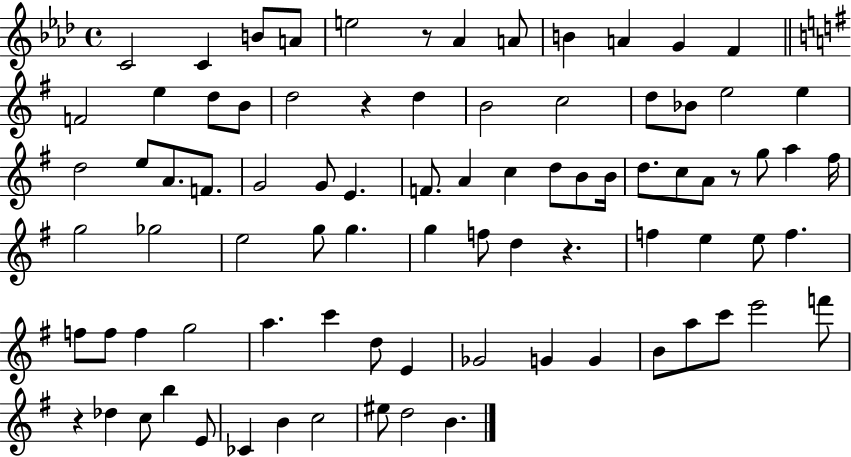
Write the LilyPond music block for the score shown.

{
  \clef treble
  \time 4/4
  \defaultTimeSignature
  \key aes \major
  c'2 c'4 b'8 a'8 | e''2 r8 aes'4 a'8 | b'4 a'4 g'4 f'4 | \bar "||" \break \key g \major f'2 e''4 d''8 b'8 | d''2 r4 d''4 | b'2 c''2 | d''8 bes'8 e''2 e''4 | \break d''2 e''8 a'8. f'8. | g'2 g'8 e'4. | f'8. a'4 c''4 d''8 b'8 b'16 | d''8. c''8 a'8 r8 g''8 a''4 fis''16 | \break g''2 ges''2 | e''2 g''8 g''4. | g''4 f''8 d''4 r4. | f''4 e''4 e''8 f''4. | \break f''8 f''8 f''4 g''2 | a''4. c'''4 d''8 e'4 | ges'2 g'4 g'4 | b'8 a''8 c'''8 e'''2 f'''8 | \break r4 des''4 c''8 b''4 e'8 | ces'4 b'4 c''2 | eis''8 d''2 b'4. | \bar "|."
}